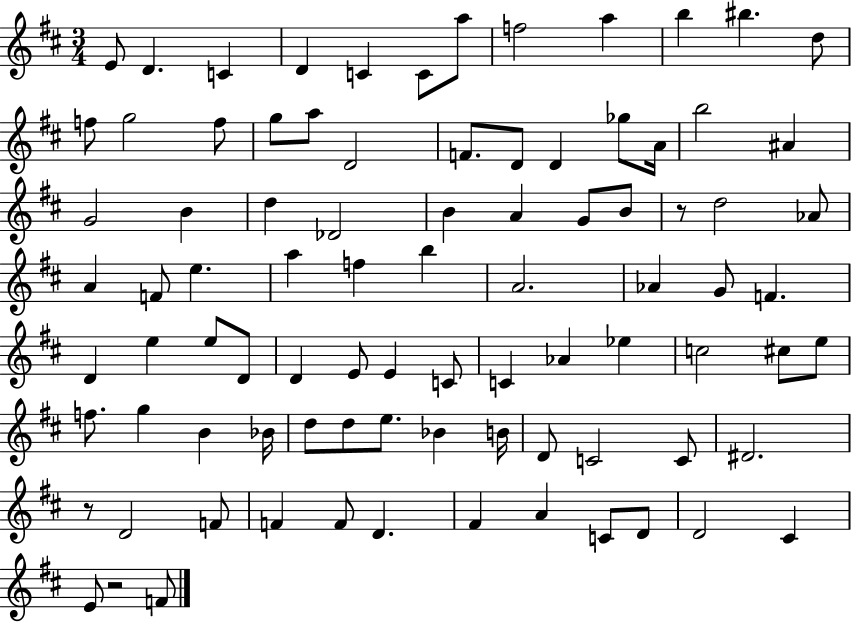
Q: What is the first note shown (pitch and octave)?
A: E4